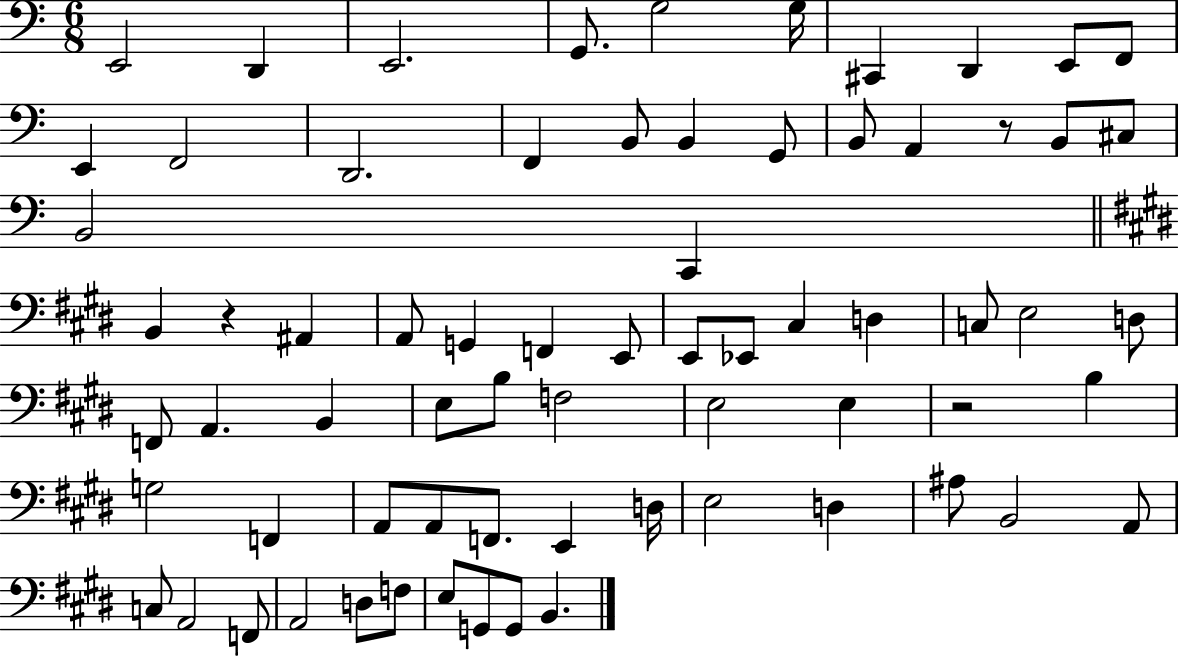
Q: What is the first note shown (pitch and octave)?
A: E2